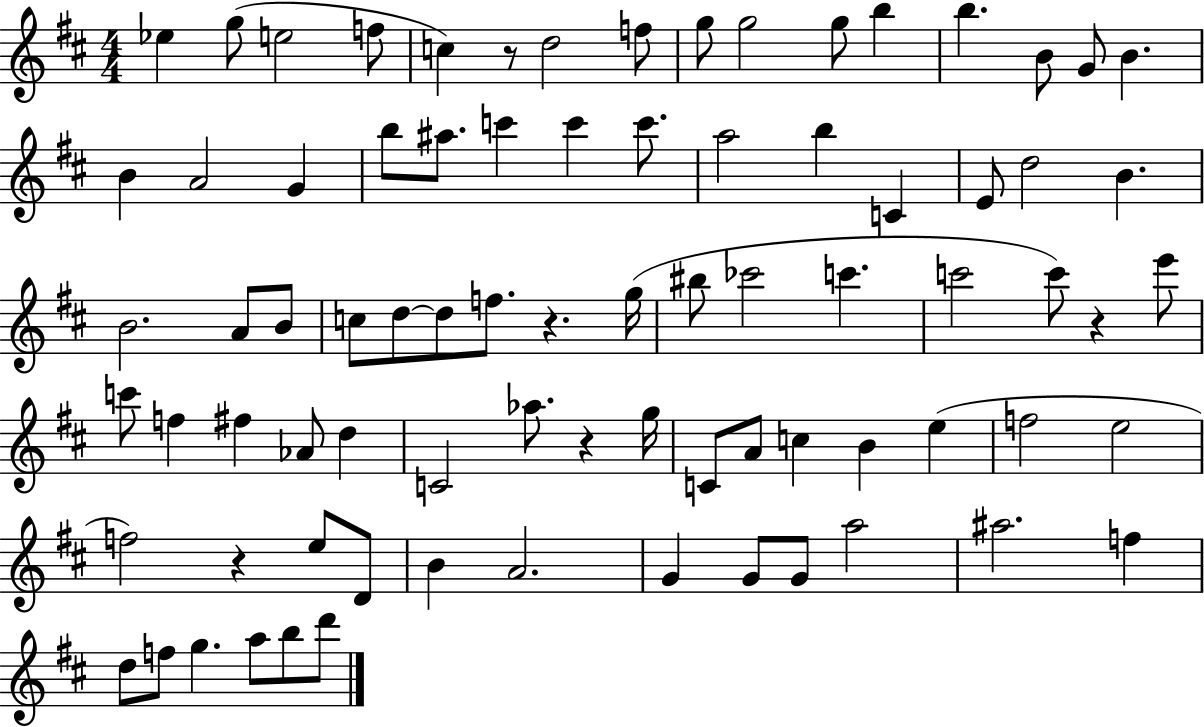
Eb5/q G5/e E5/h F5/e C5/q R/e D5/h F5/e G5/e G5/h G5/e B5/q B5/q. B4/e G4/e B4/q. B4/q A4/h G4/q B5/e A#5/e. C6/q C6/q C6/e. A5/h B5/q C4/q E4/e D5/h B4/q. B4/h. A4/e B4/e C5/e D5/e D5/e F5/e. R/q. G5/s B#5/e Cb6/h C6/q. C6/h C6/e R/q E6/e C6/e F5/q F#5/q Ab4/e D5/q C4/h Ab5/e. R/q G5/s C4/e A4/e C5/q B4/q E5/q F5/h E5/h F5/h R/q E5/e D4/e B4/q A4/h. G4/q G4/e G4/e A5/h A#5/h. F5/q D5/e F5/e G5/q. A5/e B5/e D6/e